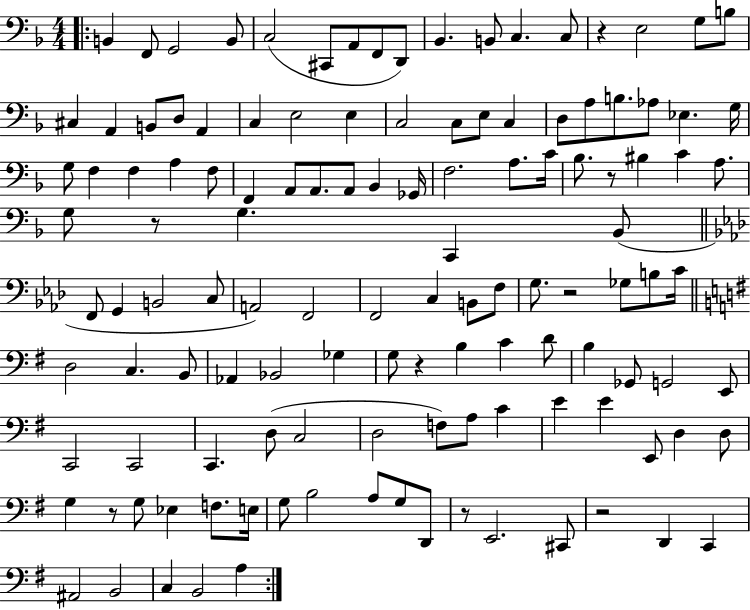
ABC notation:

X:1
T:
M:4/4
L:1/8
K:F clef=bass
|: =B,,2 F,, G,,4 =B,, | (C,4 ^C,, A,, F,, D,,) | B,,3 =B,, C,3 C, | z2 E,4 G, =B, |
^C,2 A,,2 =B,, D, A,,2 | C,2 E,4 E,2 | C,4 C, E, C,2 | D, A, =B,3/2 _A, _E,3 G,/2 |
G, F,2 F,2 A,2 F, | F,,2 A,, A,,3/2 A,, B,,2 _G,,/2 | F,6 A,3/2 C/2 | B,3/2 z ^B,2 C2 A,3/2 |
G, z G,3 C,,2 (B,, ||
K:Fm clef=bass
F,, G,,2 =B,,4 C, | =A,,4) F,,4 | F,,4 C,2 =B,, F, | G,3/2 z4 _G, =B, C/2 ||
K:G clef=bass
D,4 C,3 B,, | _A,,2 _B,,4 _G,2 | G, z2 B,2 C2 D | B,2 _G,, =G,,4 E,, |
C,,4 C,,4 | C,,3 (D, C,4 | D,4 =F,) A, C2 | E2 E2 E,, D,2 D, |
G,2 z G, _E,2 =F,3/2 =E,/2 | G, B,4 A, G, D,, | z E,,6 ^C,, | z4 D,,2 C,,2 |
^A,,4 B,,4 | C,2 B,,4 A,2 :|